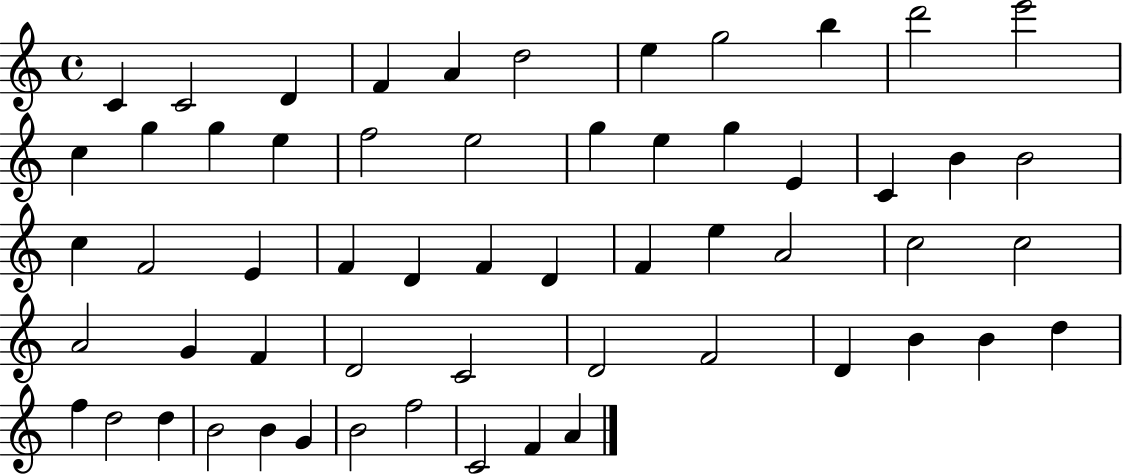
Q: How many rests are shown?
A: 0